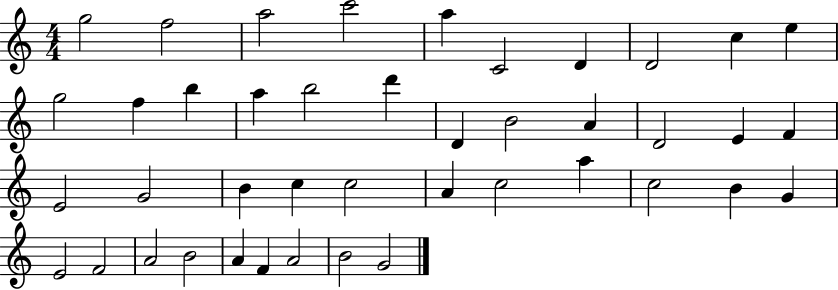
G5/h F5/h A5/h C6/h A5/q C4/h D4/q D4/h C5/q E5/q G5/h F5/q B5/q A5/q B5/h D6/q D4/q B4/h A4/q D4/h E4/q F4/q E4/h G4/h B4/q C5/q C5/h A4/q C5/h A5/q C5/h B4/q G4/q E4/h F4/h A4/h B4/h A4/q F4/q A4/h B4/h G4/h